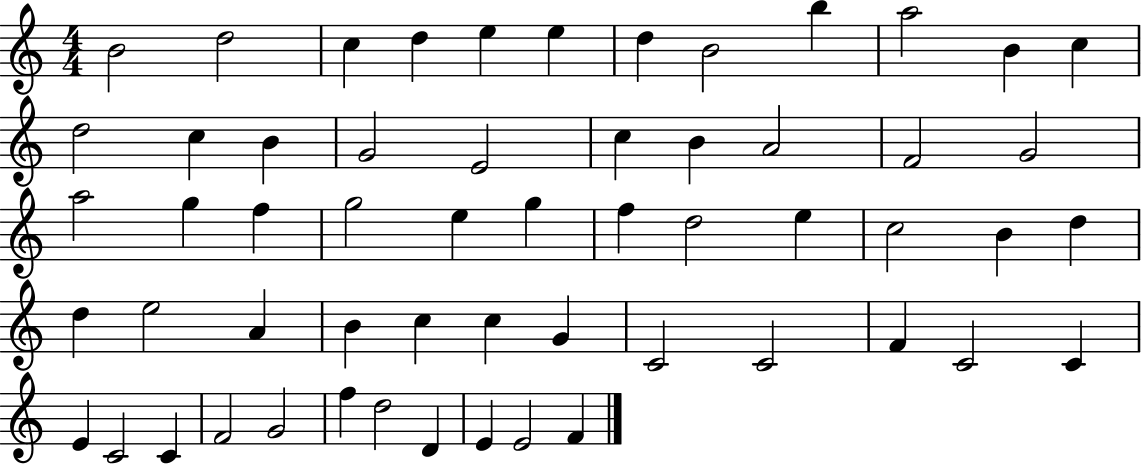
{
  \clef treble
  \numericTimeSignature
  \time 4/4
  \key c \major
  b'2 d''2 | c''4 d''4 e''4 e''4 | d''4 b'2 b''4 | a''2 b'4 c''4 | \break d''2 c''4 b'4 | g'2 e'2 | c''4 b'4 a'2 | f'2 g'2 | \break a''2 g''4 f''4 | g''2 e''4 g''4 | f''4 d''2 e''4 | c''2 b'4 d''4 | \break d''4 e''2 a'4 | b'4 c''4 c''4 g'4 | c'2 c'2 | f'4 c'2 c'4 | \break e'4 c'2 c'4 | f'2 g'2 | f''4 d''2 d'4 | e'4 e'2 f'4 | \break \bar "|."
}